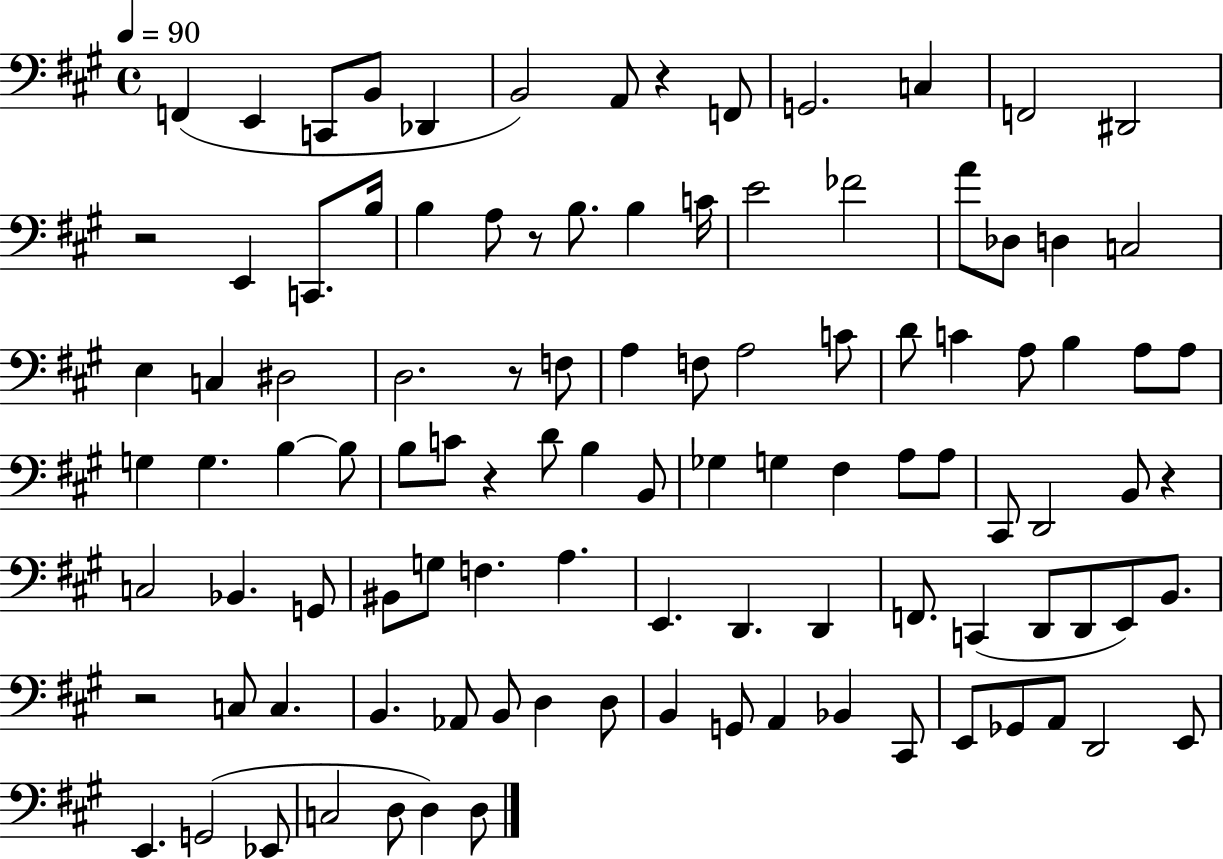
{
  \clef bass
  \time 4/4
  \defaultTimeSignature
  \key a \major
  \tempo 4 = 90
  f,4( e,4 c,8 b,8 des,4 | b,2) a,8 r4 f,8 | g,2. c4 | f,2 dis,2 | \break r2 e,4 c,8. b16 | b4 a8 r8 b8. b4 c'16 | e'2 fes'2 | a'8 des8 d4 c2 | \break e4 c4 dis2 | d2. r8 f8 | a4 f8 a2 c'8 | d'8 c'4 a8 b4 a8 a8 | \break g4 g4. b4~ b8 | b8 c'8 r4 d'8 b4 b,8 | ges4 g4 fis4 a8 a8 | cis,8 d,2 b,8 r4 | \break c2 bes,4. g,8 | bis,8 g8 f4. a4. | e,4. d,4. d,4 | f,8. c,4( d,8 d,8 e,8) b,8. | \break r2 c8 c4. | b,4. aes,8 b,8 d4 d8 | b,4 g,8 a,4 bes,4 cis,8 | e,8 ges,8 a,8 d,2 e,8 | \break e,4. g,2( ees,8 | c2 d8 d4) d8 | \bar "|."
}